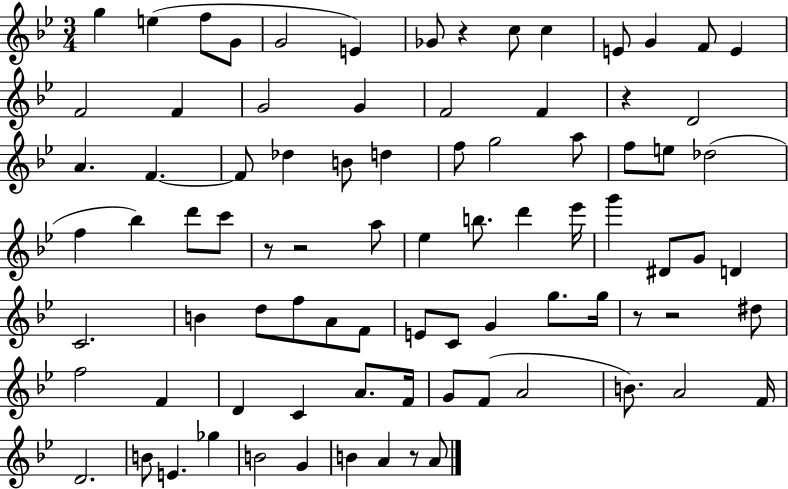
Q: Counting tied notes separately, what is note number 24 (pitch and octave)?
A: Db5